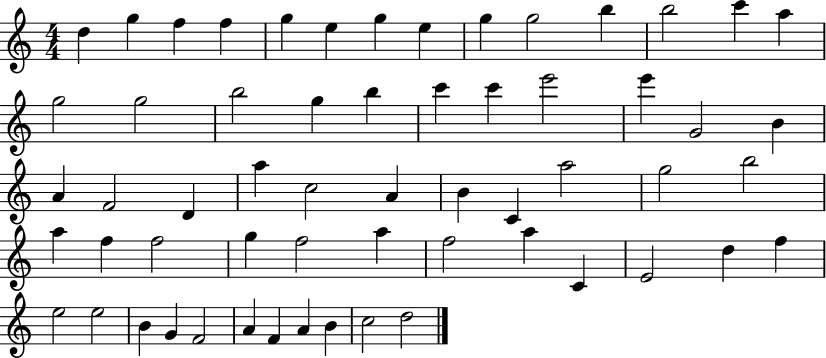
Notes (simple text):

D5/q G5/q F5/q F5/q G5/q E5/q G5/q E5/q G5/q G5/h B5/q B5/h C6/q A5/q G5/h G5/h B5/h G5/q B5/q C6/q C6/q E6/h E6/q G4/h B4/q A4/q F4/h D4/q A5/q C5/h A4/q B4/q C4/q A5/h G5/h B5/h A5/q F5/q F5/h G5/q F5/h A5/q F5/h A5/q C4/q E4/h D5/q F5/q E5/h E5/h B4/q G4/q F4/h A4/q F4/q A4/q B4/q C5/h D5/h